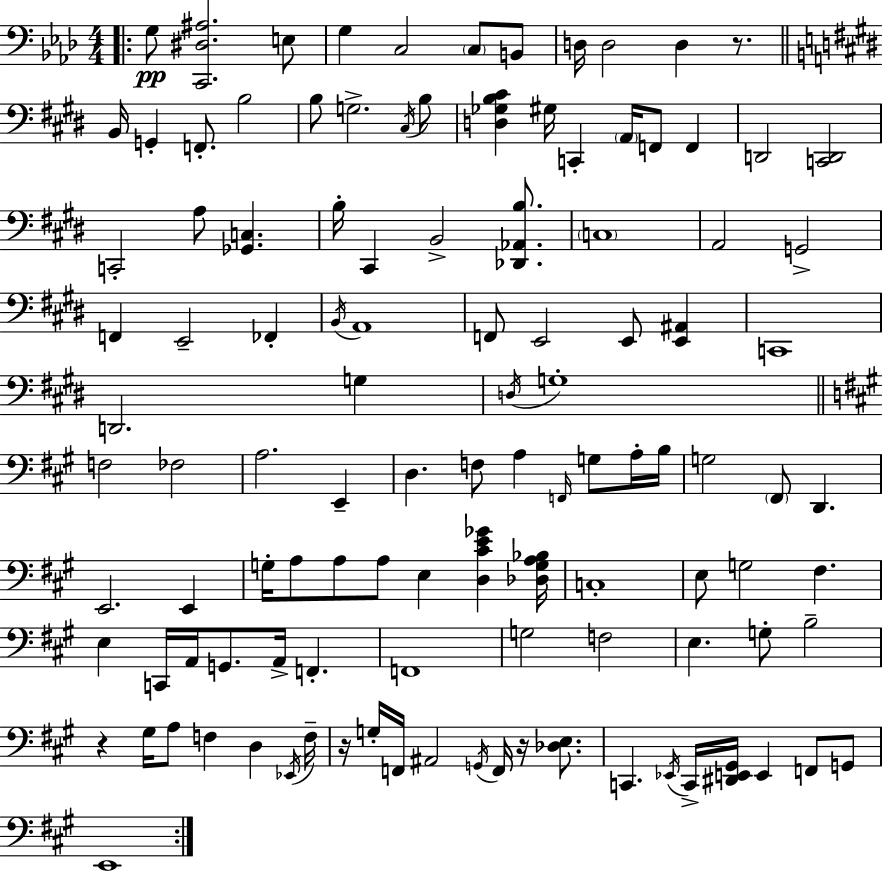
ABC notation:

X:1
T:
M:4/4
L:1/8
K:Ab clef=bass
|: !pp!G, [C,,^D,^A,]6 =E, | G,2 C,4 C, =B,, | =D,/2 =D,4 =D,2 z3/2 ||
K:E clef=bass
B,,/2 .=G,,2 .=F,,3/2 B,4 | B, !accent!=G,6 {/C,/2} B, | [=D,_G,B,C]2 ^G,/2 .=C,,2 A,,/2 =F,, =F,,2 | =D,,4 [=C,,=D,,]4 |
.=C,,4 A, [_G,,=C,]3 | .B,/2 C,,2 !accent!B,,4 [_D,,_A,,B,]3/2 | =C,8 | A,,4 !accent!=G,,4 |
=F,,2 !tenuto!E,,4 ._F,,2 | {/B,,/2} A,,8 | =F,, E,,4 E,, [E,,^A,,]2 | =C,,8 |
=D,,6 =G,2 | {/=D,/2} .=G,8 ||
K:A clef=bass
=F,4 _F,4 | A,6 !tenuto!E,,2 | D,3 =F, A,2 {=F,,/2} =G, .A,/2 B,/2 | =G,4 F,, D,,3 |
E,,6 E,,2 | .=G,/2 A, A, A, E,2 [D,CE_G]2 [_D,=G,A,_B,]/2 | .=C,8 | E, =G,4 F,3 |
E,2 =C,,/2 A,,/2 =G,,3/2 !accent!A,,/2 .=F,,3 | =F,,8 | =G,4 =F,4 | E,3 .=G, !tenuto!B,4 |
z2 G,/2 A, =F,2 D,2 {/_E,,/2} !tenuto!=F,/2 | z/2 .=G,/2 =F,,/2 ^A,,4 {/=G,,/2} =F,,/2 z/2 [_D,E,]3/2 | =C,,3 {/_E,,/2} !accent!=C,,/2 [^D,,=E,,G,,]/2 =E,,2 =F,, =G,, | E,,8 :|